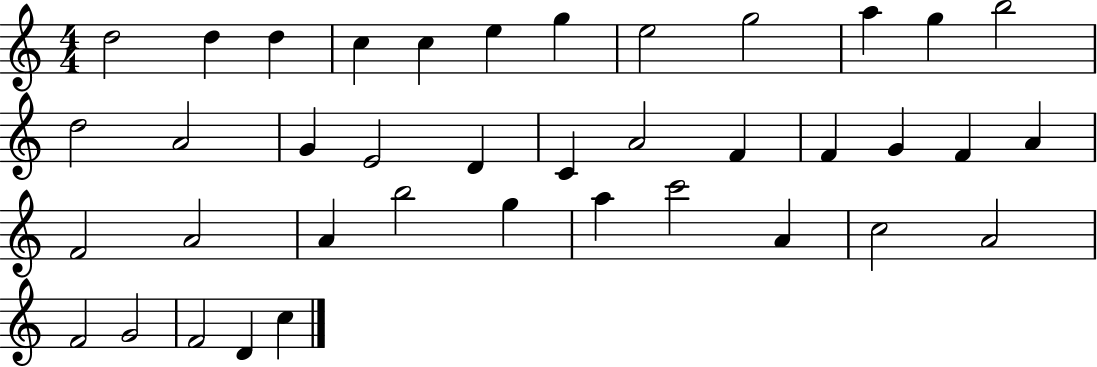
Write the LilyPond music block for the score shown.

{
  \clef treble
  \numericTimeSignature
  \time 4/4
  \key c \major
  d''2 d''4 d''4 | c''4 c''4 e''4 g''4 | e''2 g''2 | a''4 g''4 b''2 | \break d''2 a'2 | g'4 e'2 d'4 | c'4 a'2 f'4 | f'4 g'4 f'4 a'4 | \break f'2 a'2 | a'4 b''2 g''4 | a''4 c'''2 a'4 | c''2 a'2 | \break f'2 g'2 | f'2 d'4 c''4 | \bar "|."
}